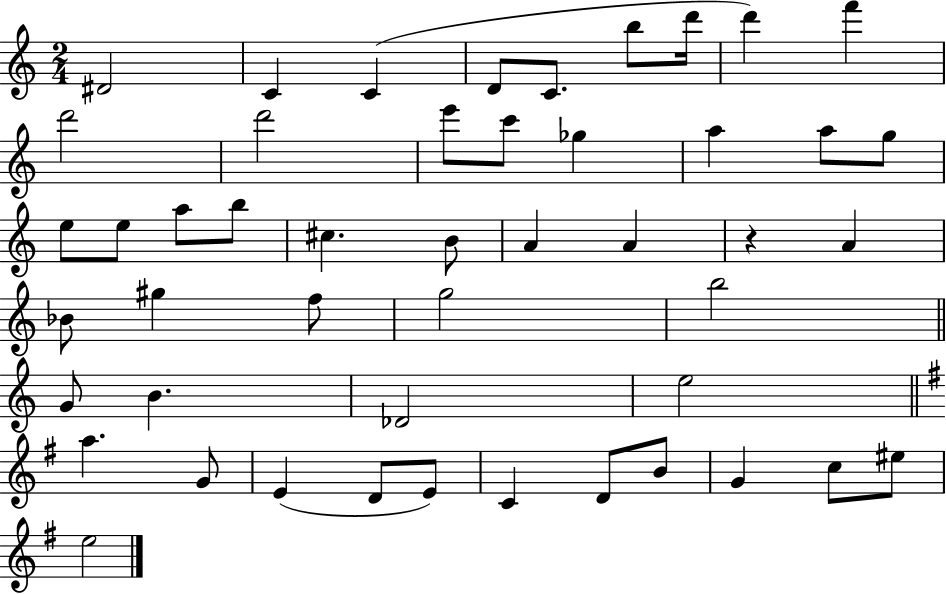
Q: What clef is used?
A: treble